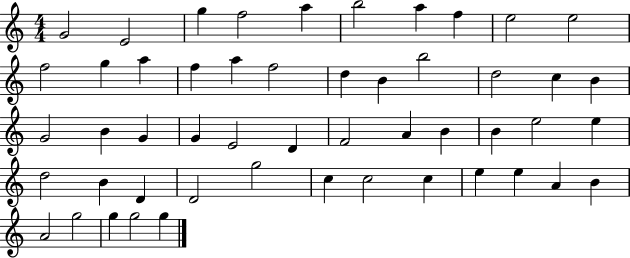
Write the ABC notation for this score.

X:1
T:
M:4/4
L:1/8
K:C
G4 E4 | g2 f4 a2 | b4 a2 f2 | e4 e4 |
f4 g2 a2 | f2 a2 f4 | d2 B2 b4 | d4 c2 B2 |
G4 B2 G2 | G2 E4 D2 | F4 A2 B2 | B2 e4 e2 |
d4 B2 D2 | D4 g4 | c2 c4 c2 | e2 e2 A2 B2 |
A4 g4 | g2 g4 g2 |]